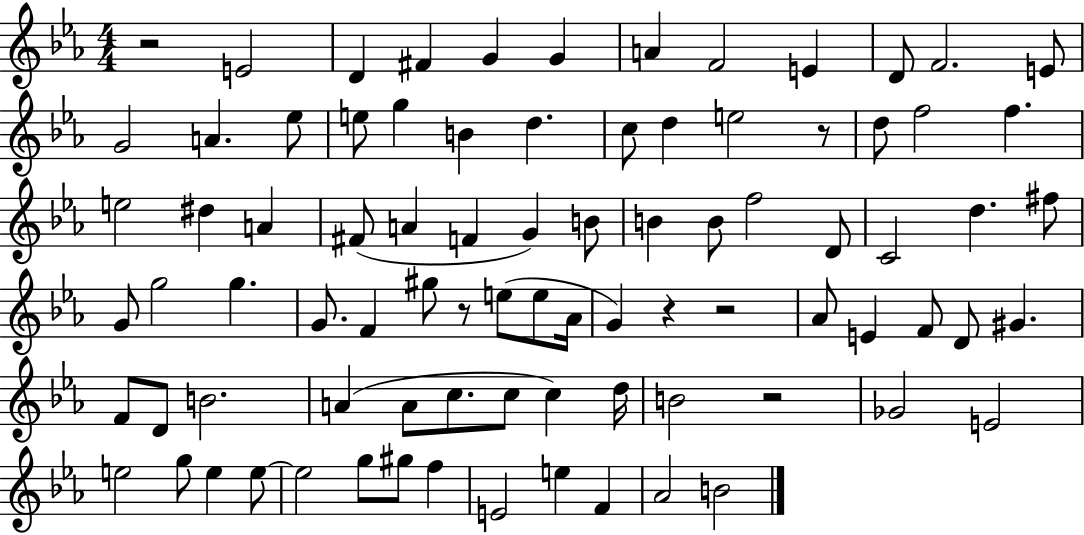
X:1
T:
M:4/4
L:1/8
K:Eb
z4 =E4 | D2 ^F2 G2 G2 | =A2 F4 =E2 | D F6 =E |
G4 =A3 e | =e g2 =B2 d3 | c d2 =e4 z | d f4 f3 |
=e4 ^d2 =A2 | (^F =A2 =F2 G2) =B | =B2 =B f4 D | C4 d3 ^f |
G g4 g3 | G3/2 F2 ^g z (=e =e A/2 | G2) z2 z4 | A =E2 F D ^G3 |
F D =B6 | (=A2 =A c3/2 c c2) d/2 | =B4 z4 | _G4 =E4 |
=e4 g =e2 =e- | =e4 g ^g f2 | =E4 =e2 F2 | A4 =B4 |]